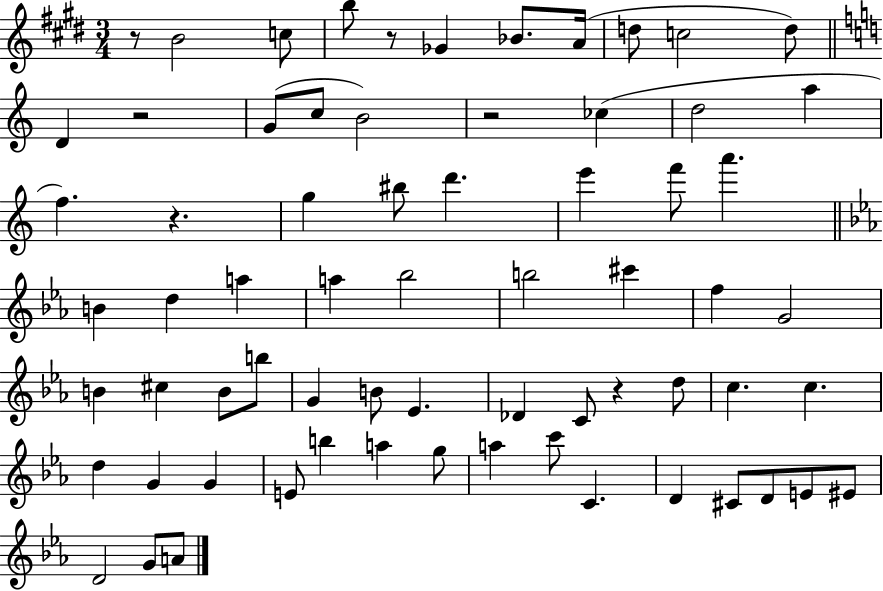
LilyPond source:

{
  \clef treble
  \numericTimeSignature
  \time 3/4
  \key e \major
  r8 b'2 c''8 | b''8 r8 ges'4 bes'8. a'16( | d''8 c''2 d''8) | \bar "||" \break \key c \major d'4 r2 | g'8( c''8 b'2) | r2 ces''4( | d''2 a''4 | \break f''4.) r4. | g''4 bis''8 d'''4. | e'''4 f'''8 a'''4. | \bar "||" \break \key c \minor b'4 d''4 a''4 | a''4 bes''2 | b''2 cis'''4 | f''4 g'2 | \break b'4 cis''4 b'8 b''8 | g'4 b'8 ees'4. | des'4 c'8 r4 d''8 | c''4. c''4. | \break d''4 g'4 g'4 | e'8 b''4 a''4 g''8 | a''4 c'''8 c'4. | d'4 cis'8 d'8 e'8 eis'8 | \break d'2 g'8 a'8 | \bar "|."
}